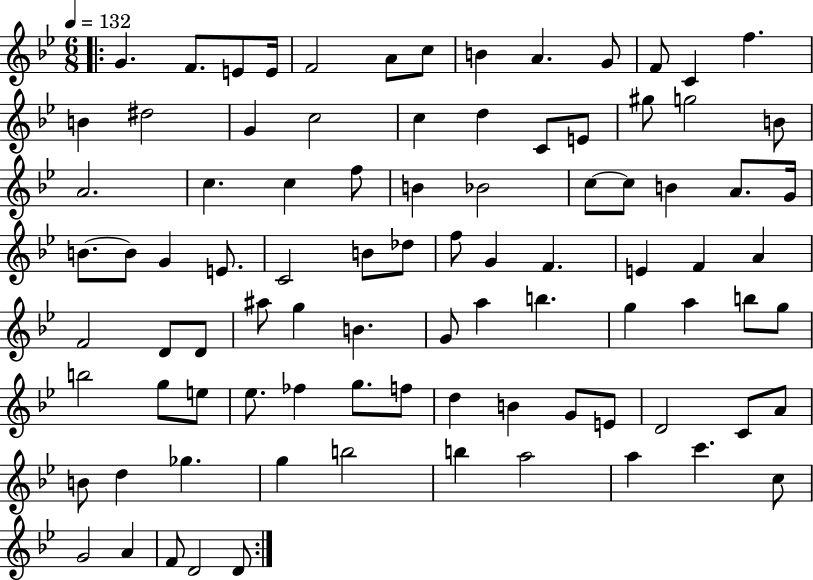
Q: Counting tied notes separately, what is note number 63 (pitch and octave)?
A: G5